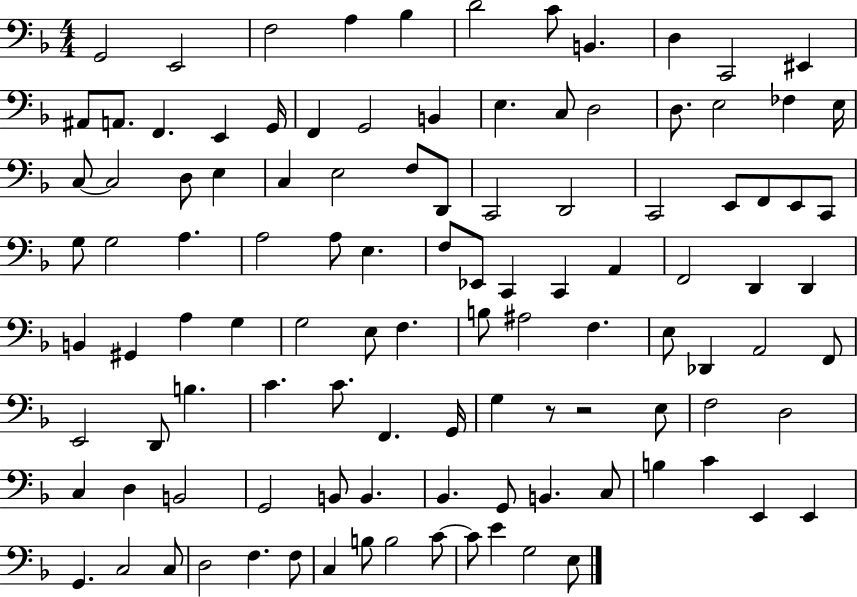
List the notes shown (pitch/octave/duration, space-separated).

G2/h E2/h F3/h A3/q Bb3/q D4/h C4/e B2/q. D3/q C2/h E#2/q A#2/e A2/e. F2/q. E2/q G2/s F2/q G2/h B2/q E3/q. C3/e D3/h D3/e. E3/h Fb3/q E3/s C3/e C3/h D3/e E3/q C3/q E3/h F3/e D2/e C2/h D2/h C2/h E2/e F2/e E2/e C2/e G3/e G3/h A3/q. A3/h A3/e E3/q. F3/e Eb2/e C2/q C2/q A2/q F2/h D2/q D2/q B2/q G#2/q A3/q G3/q G3/h E3/e F3/q. B3/e A#3/h F3/q. E3/e Db2/q A2/h F2/e E2/h D2/e B3/q. C4/q. C4/e. F2/q. G2/s G3/q R/e R/h E3/e F3/h D3/h C3/q D3/q B2/h G2/h B2/e B2/q. Bb2/q. G2/e B2/q. C3/e B3/q C4/q E2/q E2/q G2/q. C3/h C3/e D3/h F3/q. F3/e C3/q B3/e B3/h C4/e C4/e E4/q G3/h E3/e